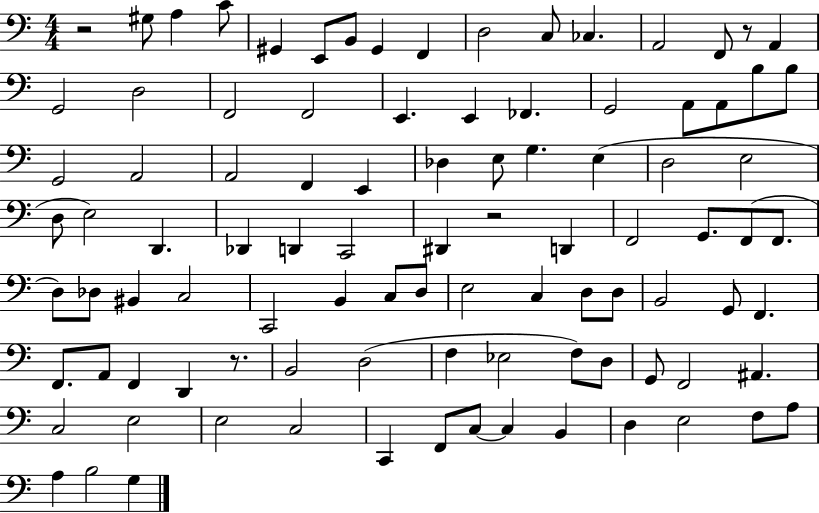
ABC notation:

X:1
T:
M:4/4
L:1/8
K:C clef=bass
z4 ^G, A,2 C | ^G,,2 E,, B,, ^G,,2 F,,2 | D,4 C, _C,3 | A,,4 F,, z A,,2 |
G,,4 D,4 | F,,4 F,,4 | E,,3 E,,2 _F,,3 | G,,4 A,, A,, B, B, |
G,,4 A,,4 | A,,4 F,,2 E,,2 | _D,2 E, G,3 (E,2 | D,4 E,4 |
D, E,4) D,,3 | _D,,2 =D,,2 C,,4 | ^D,,2 z4 =D,,2 | F,,4 G,,3/2 (F,, F,,3/2 |
D,) _D, ^B,,2 C,4 | C,,4 B,,2 C, D, | E,4 C,2 D, D, | B,,4 G,, F,,3 |
F,,3/2 A,, F,,2 D,,2 z3/2 | B,,4 (D,4 | F,2 _E,4 F,) D, | G,, F,,4 ^A,,3 |
C,4 E,4 | E,4 C,4 | C,,2 F,, C,- C,2 B,,2 | D,2 E,4 F, A, |
A,2 B,4 G,2 |]